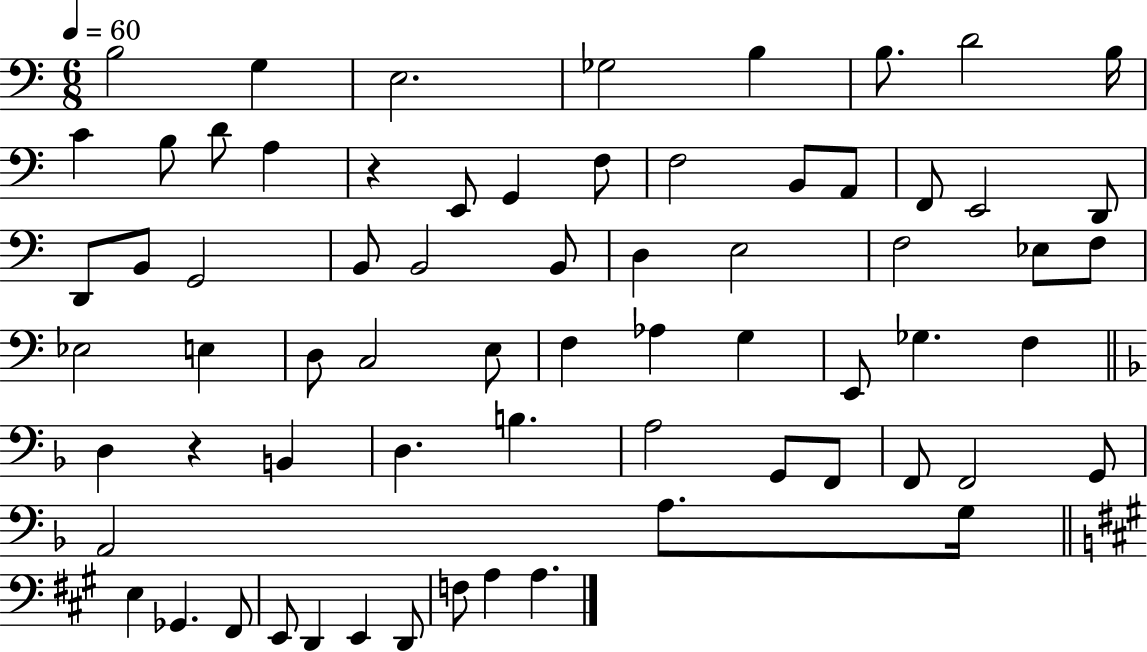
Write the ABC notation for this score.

X:1
T:
M:6/8
L:1/8
Q:1/4=60
K:C clef=bass
B,4 G,2 | E,6 | _G,4 B,2 | B,3/2 D4 B,/2 |
C2 B, D A,2 | z2 E,, G,,2 F, | F,4 B,, A,, | F,, E,,4 D,, |
D,, B,, G,,4 | B,, B,,4 B,, | D,2 E,4 | F,4 _E, F, |
_E,4 =E,2 | D, C,4 E, | F,2 _A,2 G,2 | E,, _G,3 F,2 ||
K:Dm clef=bass
D,2 z2 =B,,2 | D,3 =B,3 | A,4 G,, F,, | F,, F,,4 G,, |
A,,4 A,3/2 G,/2 ||
K:A clef=bass
E,2 _G,,3 F,, | E,, D,,2 E,,2 D,, | =F, A,2 A,3 |]